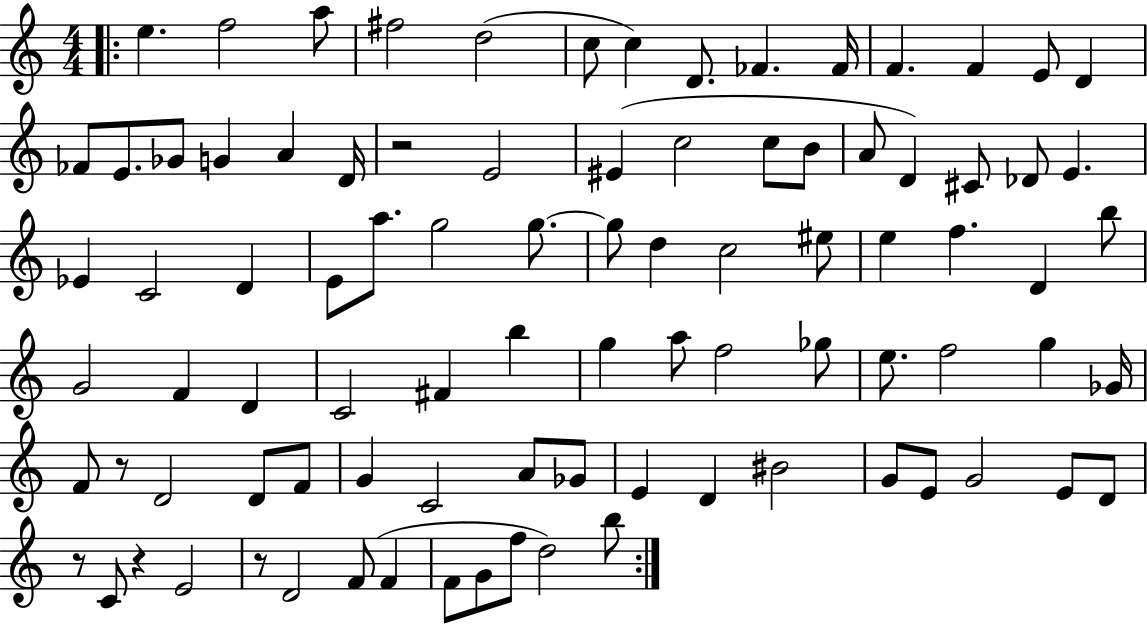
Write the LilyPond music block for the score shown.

{
  \clef treble
  \numericTimeSignature
  \time 4/4
  \key c \major
  \repeat volta 2 { \bar ".|:" e''4. f''2 a''8 | fis''2 d''2( | c''8 c''4) d'8. fes'4. fes'16 | f'4. f'4 e'8 d'4 | \break fes'8 e'8. ges'8 g'4 a'4 d'16 | r2 e'2 | eis'4( c''2 c''8 b'8 | a'8 d'4) cis'8 des'8 e'4. | \break ees'4 c'2 d'4 | e'8 a''8. g''2 g''8.~ | g''8 d''4 c''2 eis''8 | e''4 f''4. d'4 b''8 | \break g'2 f'4 d'4 | c'2 fis'4 b''4 | g''4 a''8 f''2 ges''8 | e''8. f''2 g''4 ges'16 | \break f'8 r8 d'2 d'8 f'8 | g'4 c'2 a'8 ges'8 | e'4 d'4 bis'2 | g'8 e'8 g'2 e'8 d'8 | \break r8 c'8 r4 e'2 | r8 d'2 f'8( f'4 | f'8 g'8 f''8 d''2) b''8 | }
}